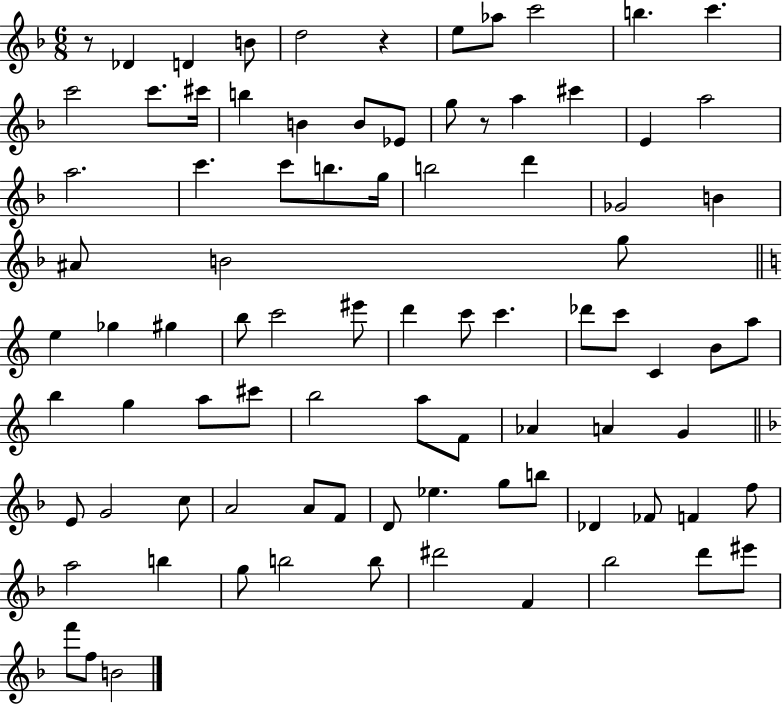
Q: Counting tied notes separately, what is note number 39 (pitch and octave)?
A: E#6